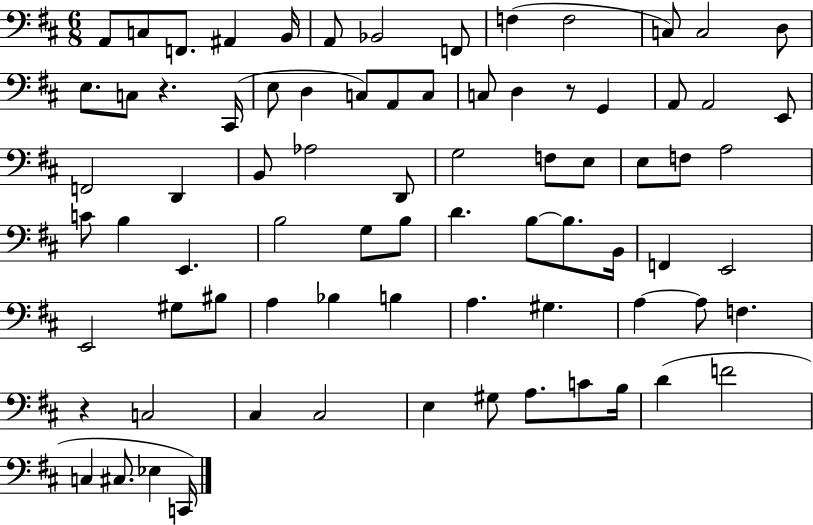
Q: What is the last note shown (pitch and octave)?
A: C2